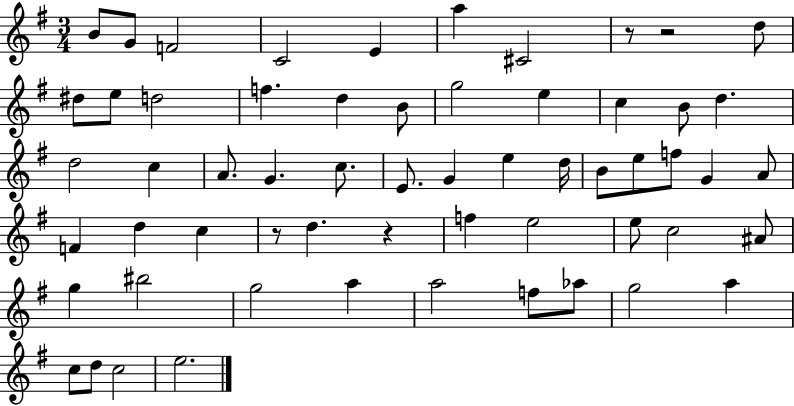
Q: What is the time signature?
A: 3/4